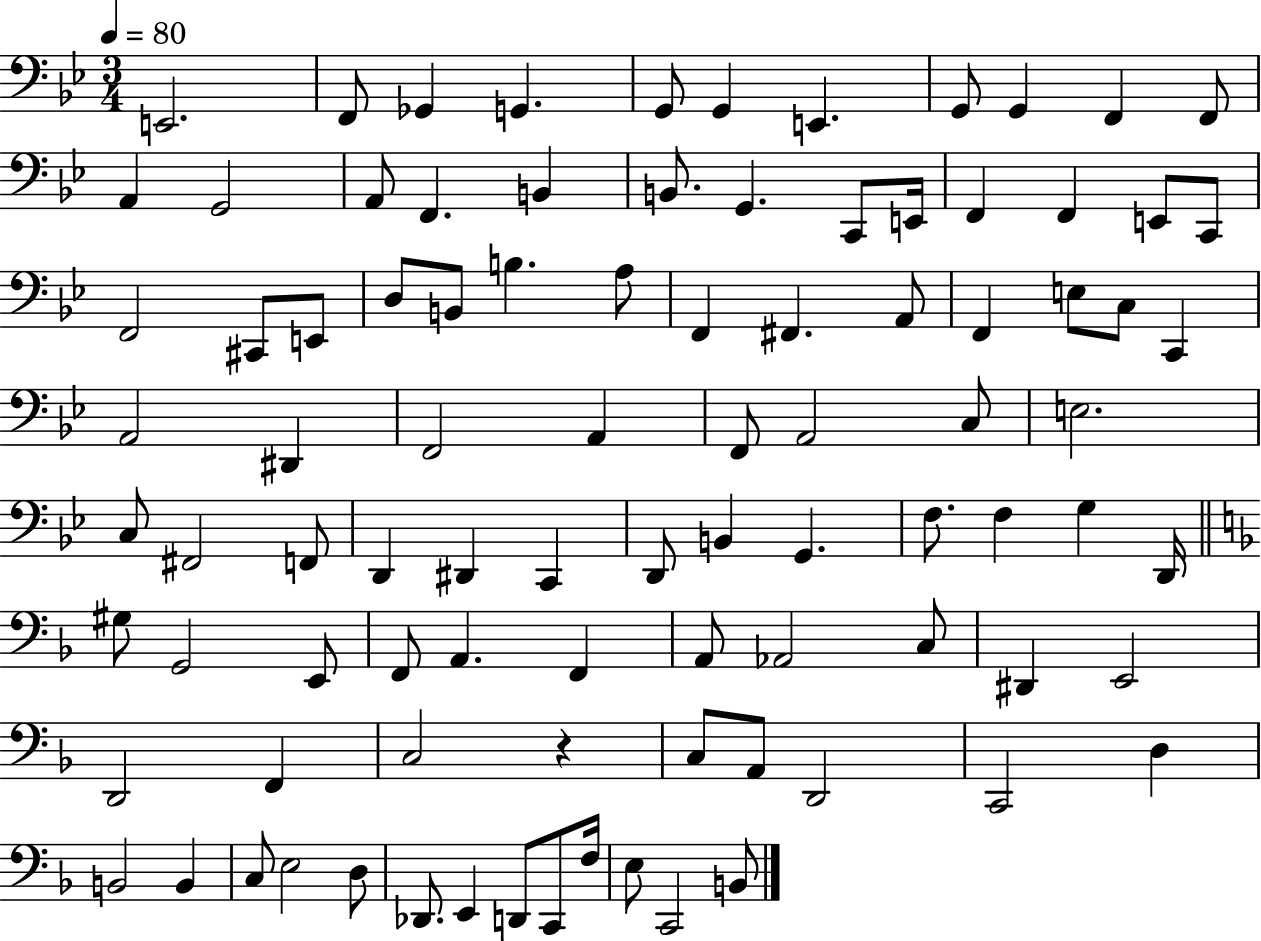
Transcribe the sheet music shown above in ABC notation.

X:1
T:
M:3/4
L:1/8
Q:1/4=80
K:Bb clef=bass
=E,,6 | F,, _G,,2 =G,,3 | G,, G,,2 =E,,3 | G,, G,,2 F,,2 F,, |
A,,2 G,,4 | A,, F,,3 =B,,2 | =B,,3/2 G,,3 C,, =E,,/2 | F,,2 F,,2 =E,, C,, |
F,,4 ^C,, =E,, | D, =B,, =B,3 A, | F,,2 ^F,,3 A,, | F,,2 =E, C, C,,2 |
A,,4 ^D,,2 | F,,4 A,,2 | F,, A,,4 C, | =E,6 |
C, ^F,,4 =F,, | D,,2 ^D,,2 C,,2 | D,, =B,,2 G,,3 | F,3/2 F,2 G,2 D,,/2 ||
K:F clef=bass
^G, =G,,4 E,, | F,, A,,3 F,,2 | A,, _A,,4 C, | ^D,,2 E,,4 |
D,,4 F,,2 | C,4 z2 | C, A,, D,,4 | C,,4 D,2 |
=B,,4 =B,,2 | C, E,4 D, | _D,,3/2 E,,2 =D,, C,, F,/2 | E, C,,4 =B,, |]